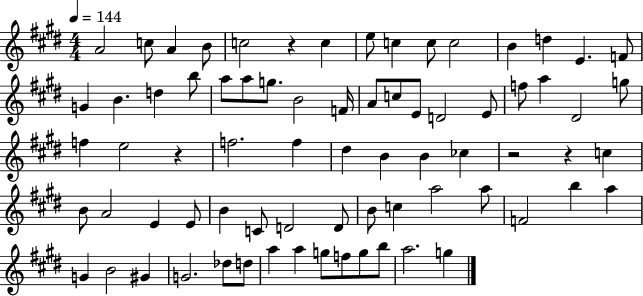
A4/h C5/e A4/q B4/e C5/h R/q C5/q E5/e C5/q C5/e C5/h B4/q D5/q E4/q. F4/e G4/q B4/q. D5/q B5/e A5/e A5/e G5/e. B4/h F4/s A4/e C5/e E4/e D4/h E4/e F5/e A5/q D#4/h G5/e F5/q E5/h R/q F5/h. F5/q D#5/q B4/q B4/q Cb5/q R/h R/q C5/q B4/e A4/h E4/q E4/e B4/q C4/e D4/h D4/e B4/e C5/q A5/h A5/e F4/h B5/q A5/q G4/q B4/h G#4/q G4/h. Db5/e D5/e A5/q A5/q G5/e F5/e G5/e B5/e A5/h. G5/q